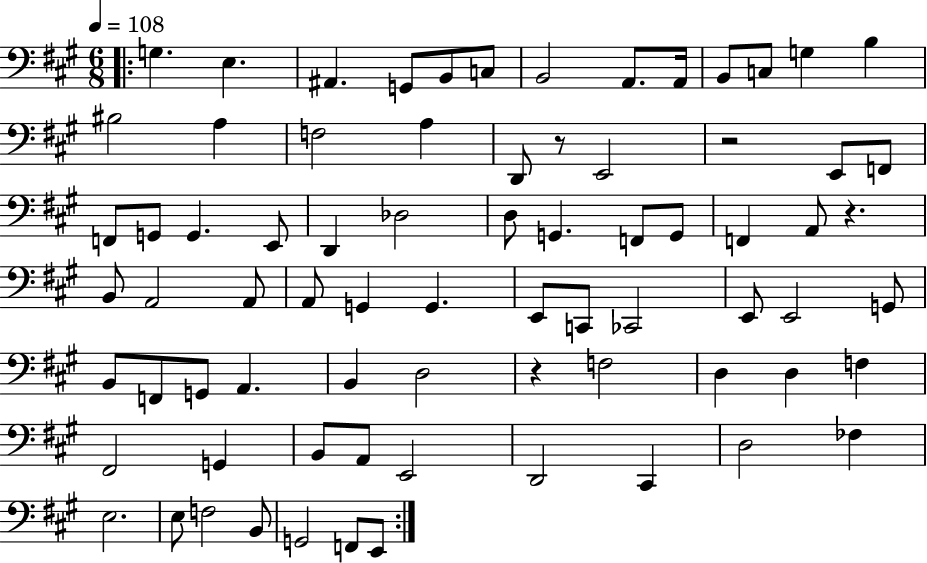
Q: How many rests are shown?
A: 4